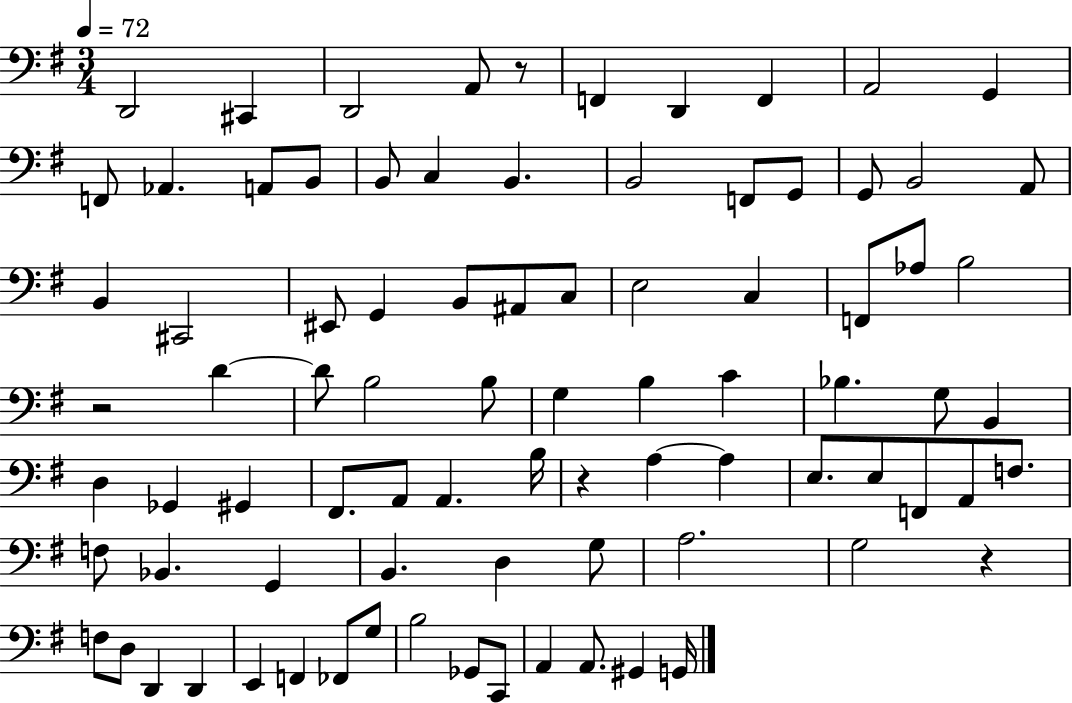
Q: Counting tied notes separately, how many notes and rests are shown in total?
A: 85